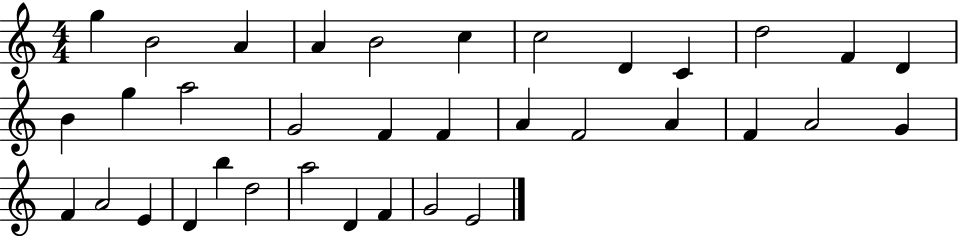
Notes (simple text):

G5/q B4/h A4/q A4/q B4/h C5/q C5/h D4/q C4/q D5/h F4/q D4/q B4/q G5/q A5/h G4/h F4/q F4/q A4/q F4/h A4/q F4/q A4/h G4/q F4/q A4/h E4/q D4/q B5/q D5/h A5/h D4/q F4/q G4/h E4/h